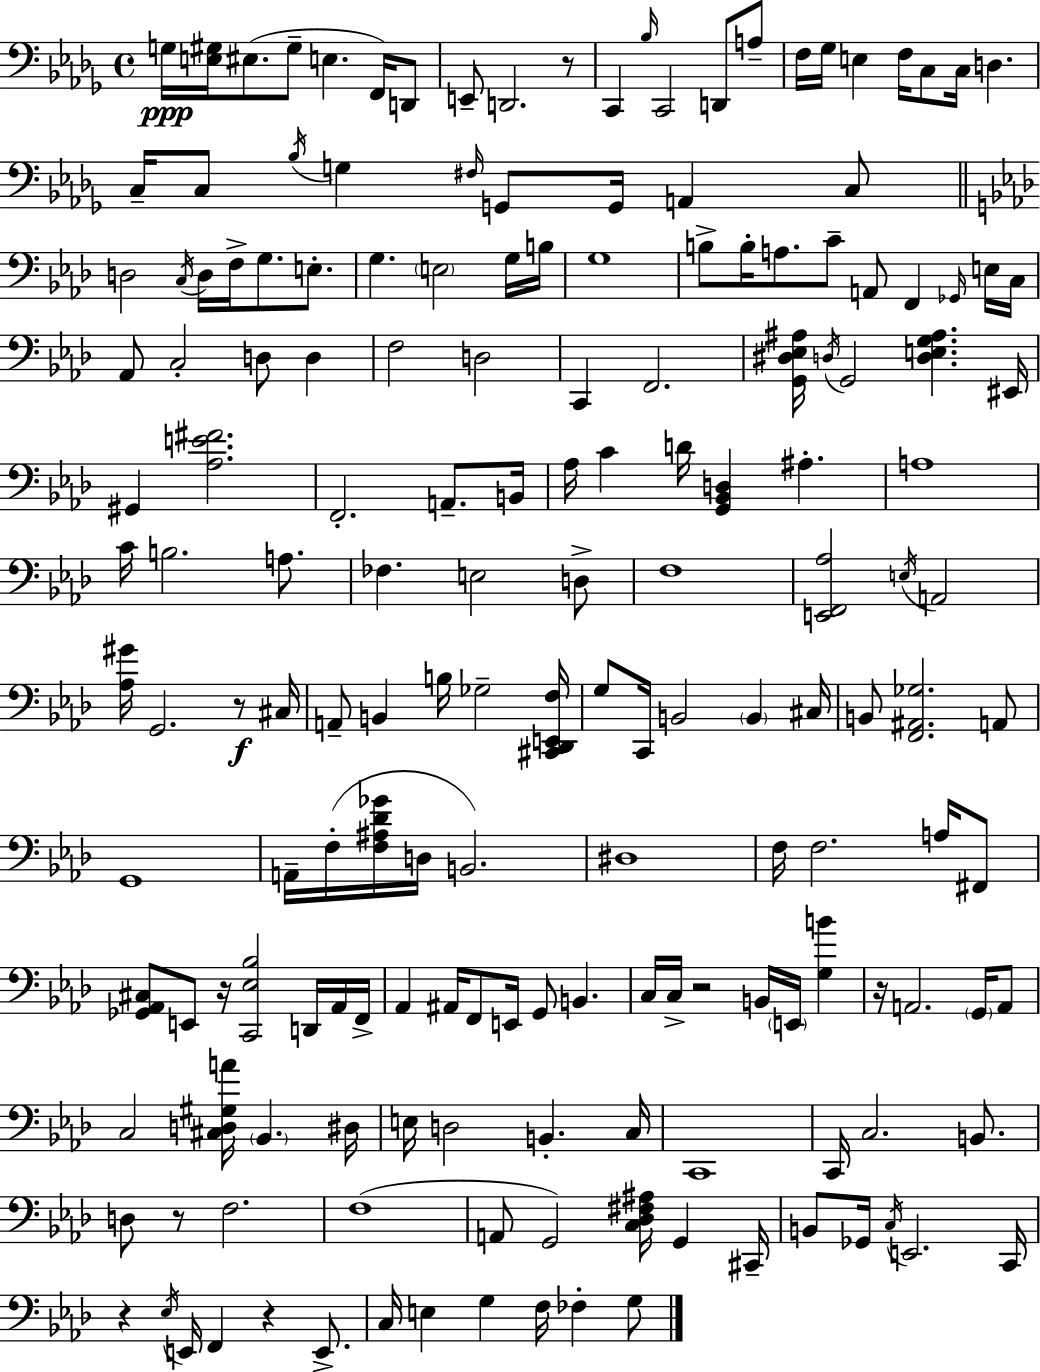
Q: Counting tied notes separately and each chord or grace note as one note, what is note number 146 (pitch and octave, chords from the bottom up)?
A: F3